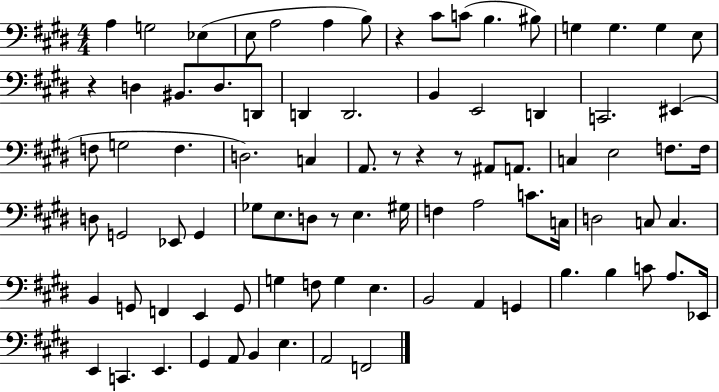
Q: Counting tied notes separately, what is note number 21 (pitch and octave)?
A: D2